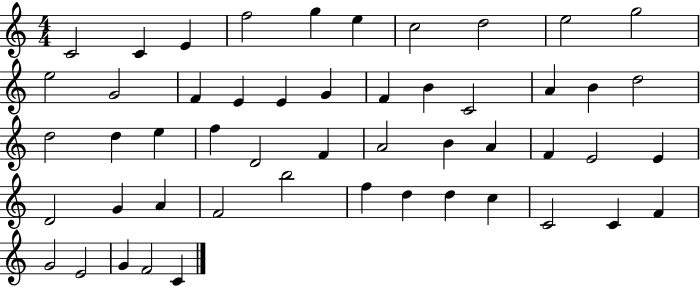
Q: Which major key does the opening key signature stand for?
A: C major